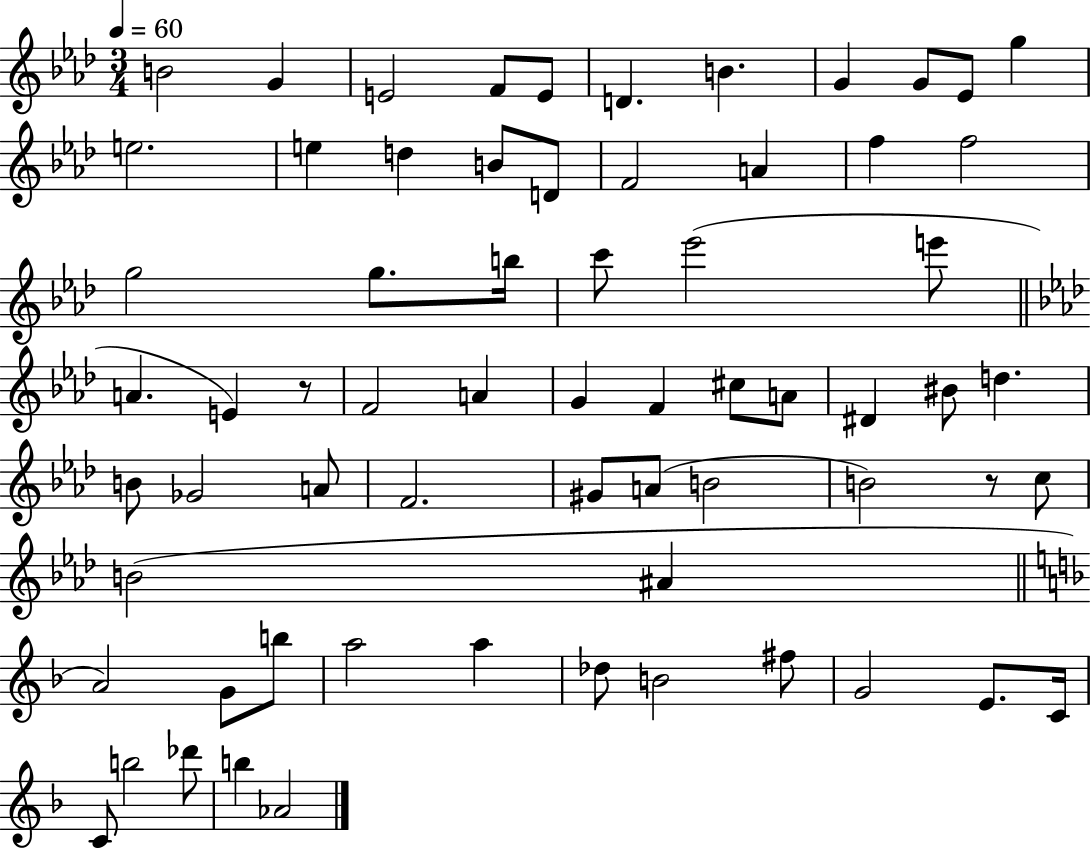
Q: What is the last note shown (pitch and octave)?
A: Ab4